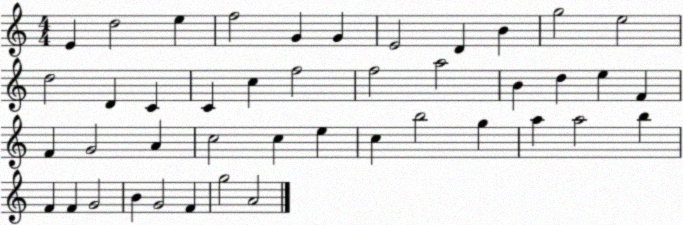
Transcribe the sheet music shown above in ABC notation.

X:1
T:
M:4/4
L:1/8
K:C
E2 d4 e2 | f4 G2 G2 | E4 D2 B2 | g4 e4 |
d4 D2 C2 | C2 c2 f4 | f4 a4 | B2 d2 e2 F2 |
F2 G4 A2 | c4 c2 e2 | c2 b4 g2 | a2 a4 b2 |
F2 F2 G4 | B2 G4 F2 | g4 A4 |]